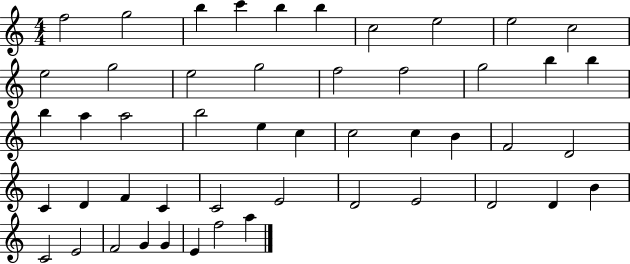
X:1
T:
M:4/4
L:1/8
K:C
f4 g4 | b2 c'2 b2 b2 | c4 e4 | e4 c4 |
e4 g4 | e4 g4 | f4 f4 | g4 b2 b2 |
b2 a2 a4 | b4 e2 c2 | c4 c2 B2 | F4 D4 |
C2 D2 F2 C2 | C4 E4 | D4 E4 | D4 D2 B2 |
C4 E4 | F4 G2 G2 | E2 f4 a2 |]